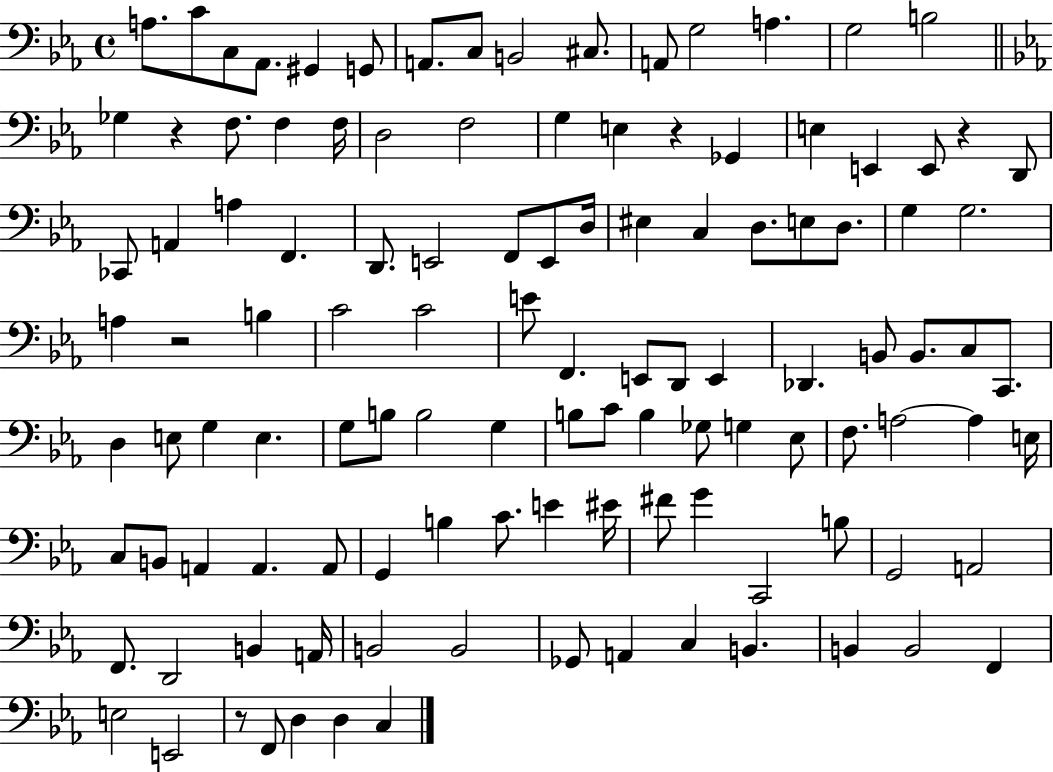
X:1
T:
M:C
L:1/8
K:Eb clef=bass
=A,3/2 C C, _A,,3/2 ^G,,2 =G,, | =A,,3/2 C, =B,,4 ^C,3/2 | =A,, G,4 =A,3 | G,4 =B,4 ||
K:Cm clef=bass
_G,2 z2 F,3/2 F,2 F,/2 | D,4 F,4 | G,2 =E,2 z2 _G,,2 | =E,2 =E,,2 =E,, z2 D,, |
_C,, =A,,2 =A,2 F,,3 | D,,3/2 =E,,4 F,, =E,, D,/2 | ^E,2 C,2 D,3/2 =E, D,3/2 | G,2 G,6 |
=A,2 z4 =B,2 | C4 C4 | =E F,,3 =E,, D,, =E,,2 | _D,,3 =B,, =B,,3/2 C, C,,3/2 |
D,2 =E, G,2 =E,3 | G, =B, =B,4 G,2 | =B, C =B,2 _G, =G,2 E, | F,3/2 =A,4- =A,2 =E,/2 |
C, =B,, =A,,2 =A,,3 =A,, | G,,2 =B,2 C3/2 =E2 ^E/2 | ^F G2 C,,4 =B, | G,,4 =A,,4 |
F,,3/2 D,,4 =B,,2 =A,,/2 | =B,,4 =B,,4 | _G,, =A,,2 C,2 =B,,3 | =B,,2 =B,,4 F,,2 |
=E,4 =E,,4 | z F,, D,2 D,2 C,2 |]